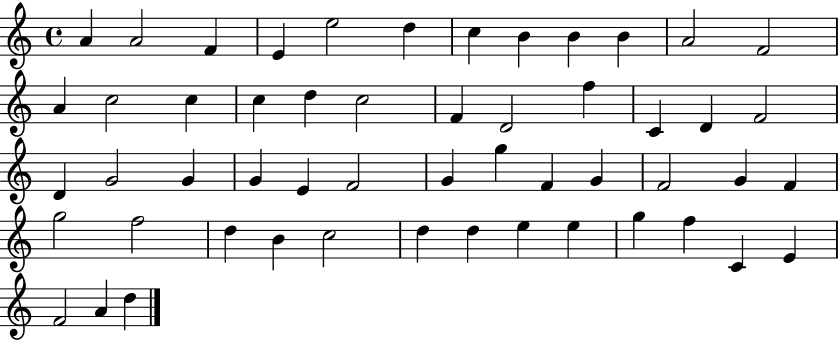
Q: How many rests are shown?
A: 0